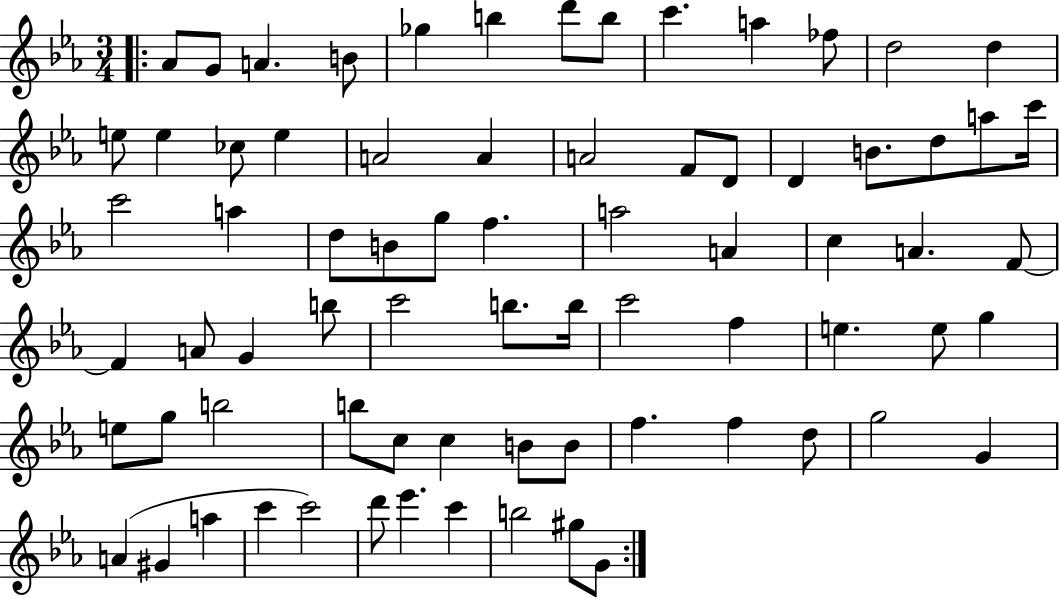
Ab4/e G4/e A4/q. B4/e Gb5/q B5/q D6/e B5/e C6/q. A5/q Fb5/e D5/h D5/q E5/e E5/q Cb5/e E5/q A4/h A4/q A4/h F4/e D4/e D4/q B4/e. D5/e A5/e C6/s C6/h A5/q D5/e B4/e G5/e F5/q. A5/h A4/q C5/q A4/q. F4/e F4/q A4/e G4/q B5/e C6/h B5/e. B5/s C6/h F5/q E5/q. E5/e G5/q E5/e G5/e B5/h B5/e C5/e C5/q B4/e B4/e F5/q. F5/q D5/e G5/h G4/q A4/q G#4/q A5/q C6/q C6/h D6/e Eb6/q. C6/q B5/h G#5/e G4/e